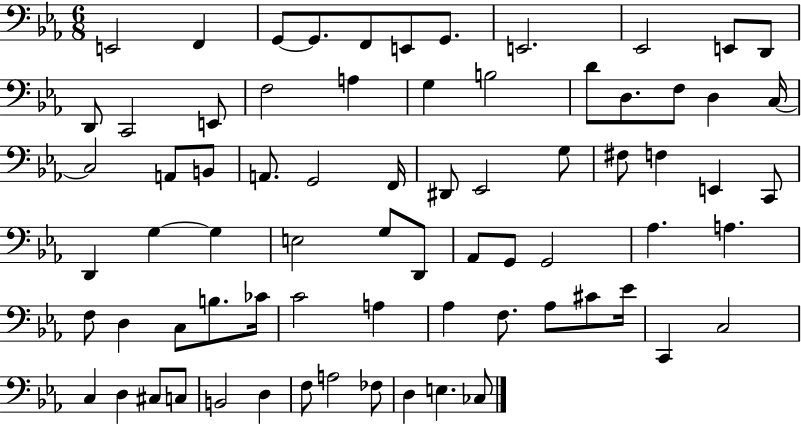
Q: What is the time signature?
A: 6/8